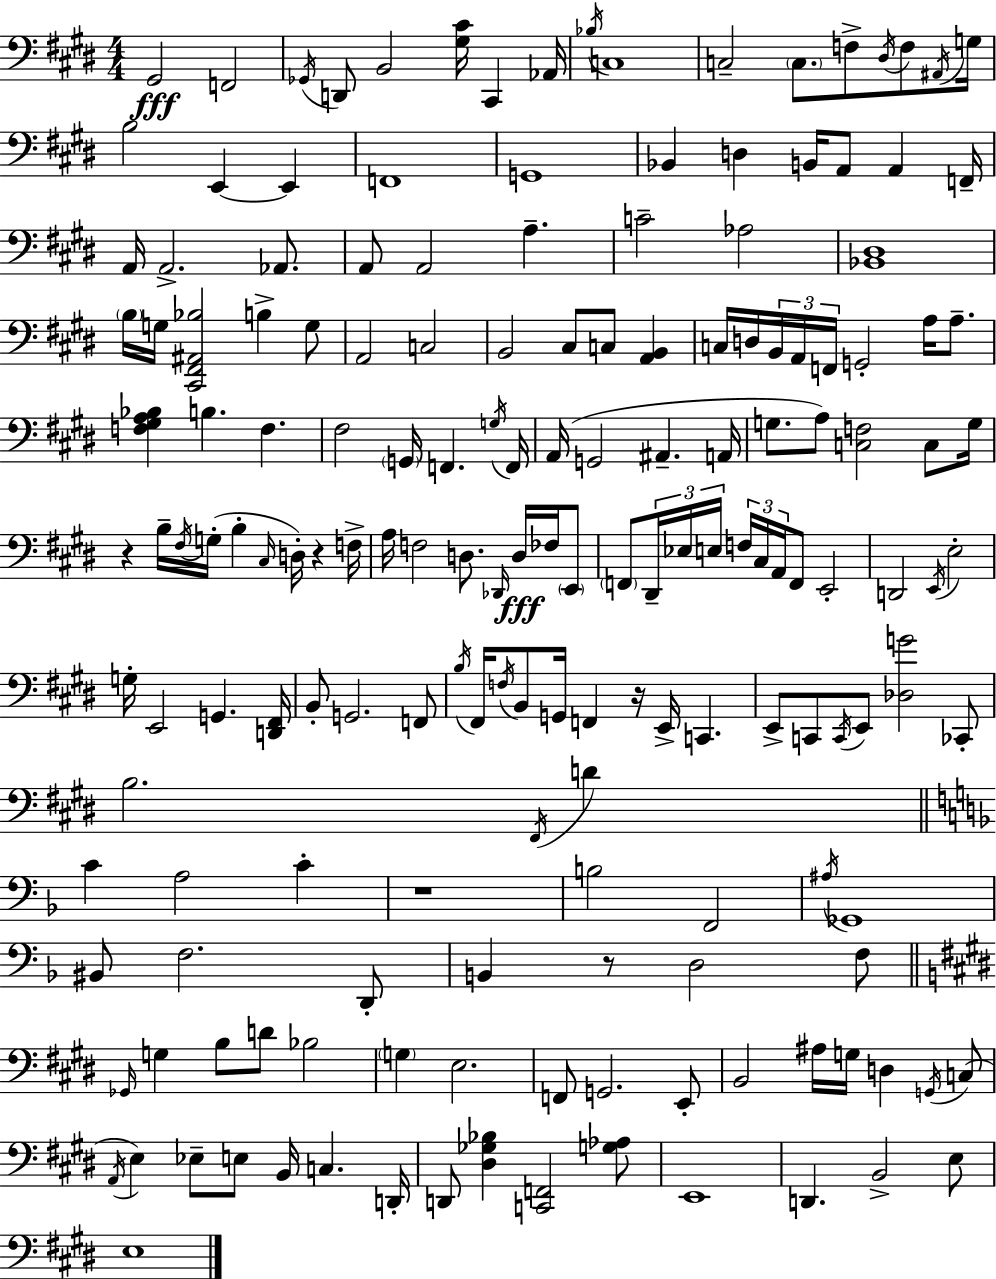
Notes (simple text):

G#2/h F2/h {Gb2/s} D2/e B2/h [G#3,C#4]/s C#2/q Ab2/s {Bb3/s} C3/w C3/h C3/e. F3/e {D#3/s} F3/e {A#2/s} G3/s B3/h E2/q E2/q F2/w G2/w Bb2/q D3/q B2/s A2/e A2/q F2/s A2/s A2/h. Ab2/e. A2/e A2/h A3/q. C4/h Ab3/h [Bb2,D#3]/w B3/s G3/s [C#2,F#2,A#2,Bb3]/h B3/q G3/e A2/h C3/h B2/h C#3/e C3/e [A2,B2]/q C3/s D3/s 3(B2/s A2/s F2/s) G2/h A3/s A3/e. [F3,G#3,A3,Bb3]/q B3/q. F3/q. F#3/h G2/s F2/q. {G3/s} F2/s A2/s G2/h A#2/q. A2/s G3/e. A3/e [C3,F3]/h C3/e G3/s R/q B3/s {F#3/s} G3/s B3/q {C#3/s} D3/s R/q F3/s A3/s F3/h D3/e. {Db2/s} D3/s Fb3/s E2/e F2/e 3(D#2/s Eb3/s E3/s) 3(F3/s C#3/s A2/s) F2/e E2/h D2/h {E2/s} E3/h G3/s E2/h G2/q. [D2,F#2]/s B2/e G2/h. F2/e {B3/s} F#2/s {F3/s} B2/e G2/s F2/q R/s E2/s C2/q. E2/e C2/e {C2/s} E2/e [Db3,G4]/h Cb2/e B3/h. {F#2/s} D4/q C4/q A3/h C4/q R/w B3/h F2/h {A#3/s} Gb2/w B#2/e F3/h. D2/e B2/q R/e D3/h F3/e {Gb2/s} G3/q B3/e D4/e Bb3/h G3/q E3/h. F2/e G2/h. E2/e B2/h A#3/s G3/s D3/q {G2/s} C3/e {A2/s} E3/q Eb3/e E3/e B2/s C3/q. D2/s D2/e [D#3,Gb3,Bb3]/q [C2,F2]/h [G3,Ab3]/e E2/w D2/q. B2/h E3/e E3/w